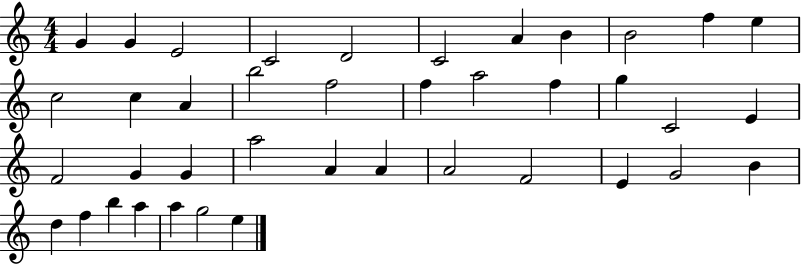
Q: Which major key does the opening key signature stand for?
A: C major